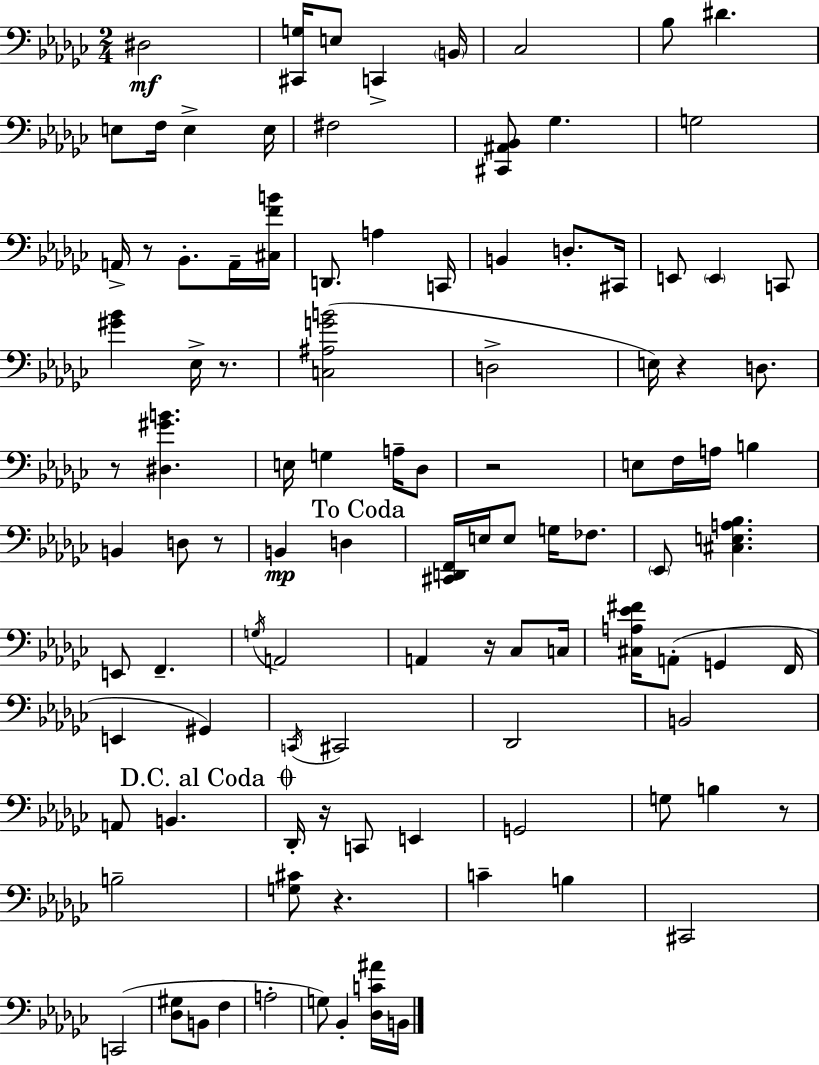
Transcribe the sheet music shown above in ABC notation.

X:1
T:
M:2/4
L:1/8
K:Ebm clef=bass
!mf!^D,4 | [^C,,=G,]/2 =E, !accent!=C,,2 =B,,/2 | C,4 | B, ^D3 |
=E, F,/2 !accent!=E,2 =E,/2 | ^F,4 | [^C,,^A,,B,,] G,3 | =G,4 |
!accent!=A,,/2 z .B,,3/2 !tenuto!=A,,/2 [^C,F=B]/2 | =D,,3/2 =A,2 =C,,/2 | =B,,2 .=D,3/2 ^C,,/2 | =E,, =E,,2 =C,, |
[^GB]2 !accent!E,/2 z3/2 | ([=C,^A,=G=B]4 | !accent!=D,4 | =E,/2) z2 =D,3/2 |
z [^D,^G=B]3 | =E,/2 =G,2 !tenuto!=A,/2 D, | z4 | =E, F,/2 =A,/2 =B,2 |
=B,,2 =D, z | !mp!=B,,2 =D,2 "^To Coda"| [^C,,=D,,F,,]/2 =E,/2 =E, =G,/2 _F,3/2 | E,, [^C,=E,=A,B,]3 |
=E,, !tenuto!F,,3 | {/=G,/2} =A,,4 | =A,,2 z/2 C, =C,/2 | [^C,=A,E^F]/2 (.=A,, =G,,2 =F,,/2 |
=E,,2 ^G,,2) | {/=C,,/2} ^C,,4 | D,,4 | =B,,4 |
=A,, =B,,3 "^D.C. al Coda"| !coda!.D,,/2 z/2 =C,, =E,,2 | =G,,4 | =G, =B,2 z |
!tenuto!=B,4 | [=G,^C] z3 | !tenuto!=C2 =B,2 | ^C,,4 |
(=C,,4 | [D,^G,] =B,, F,2 | .=A,4 | =G,) .B,,2 [D,=C^A]/2 =B,,/2 |]